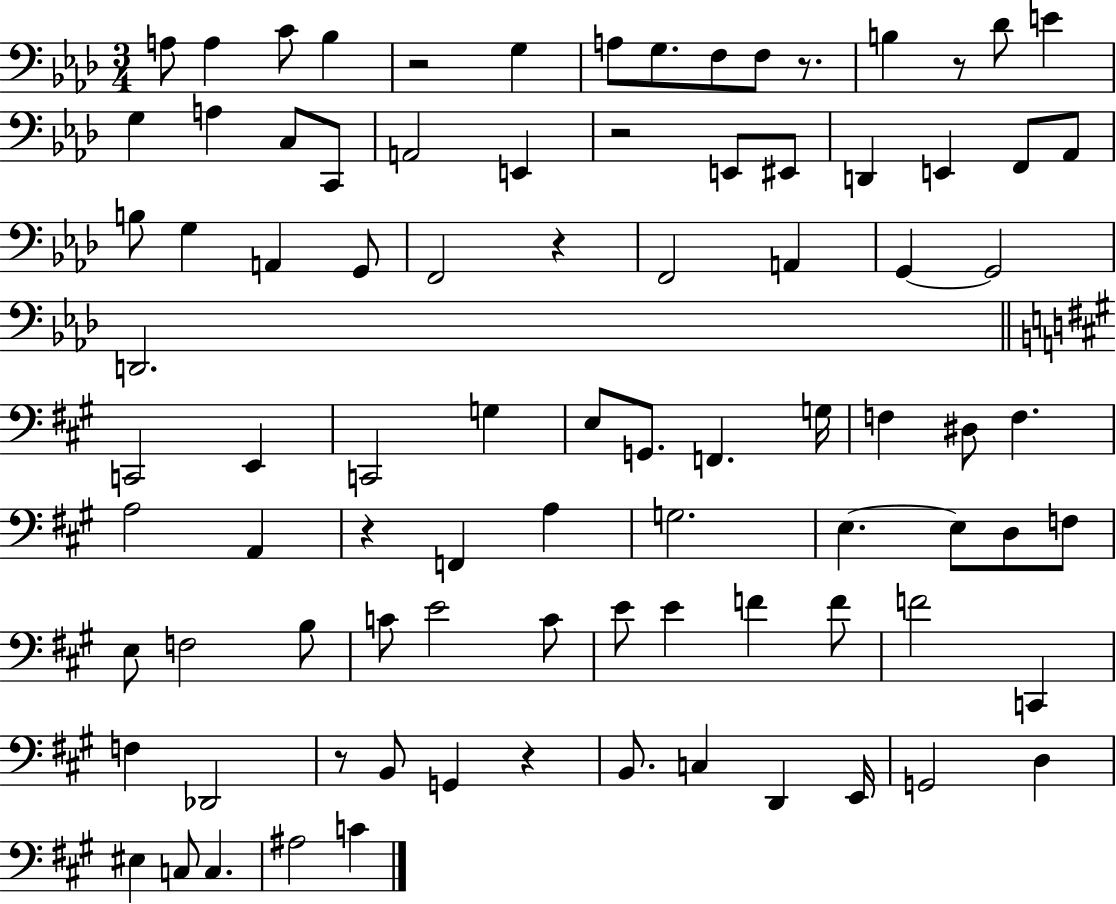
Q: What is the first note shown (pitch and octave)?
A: A3